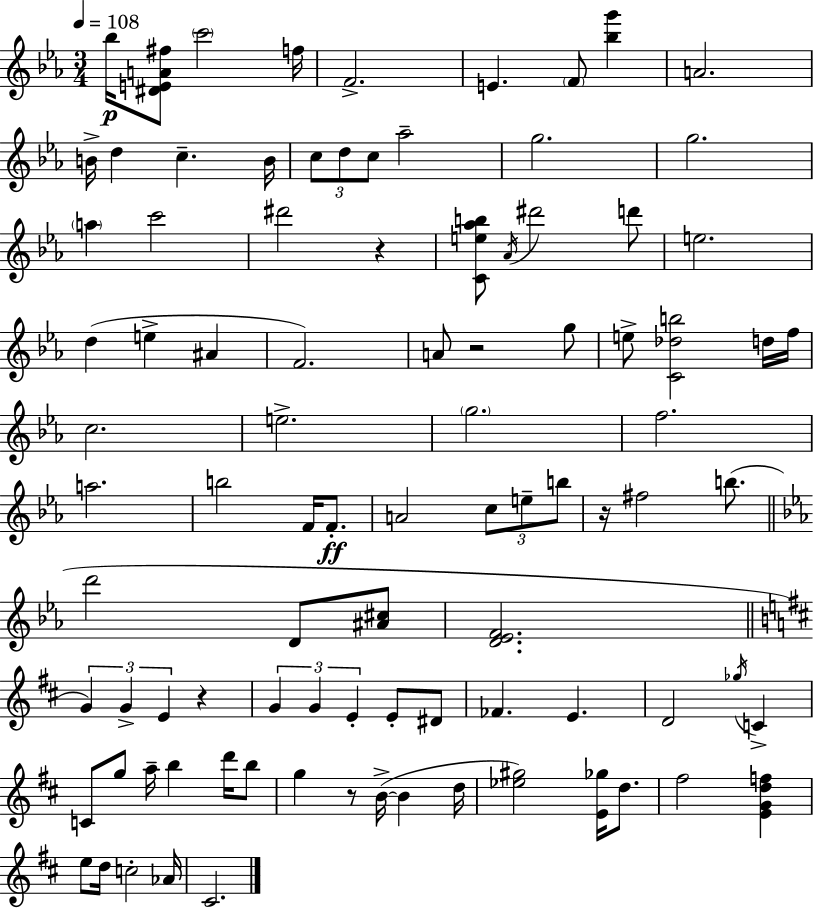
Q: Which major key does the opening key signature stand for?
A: Eb major